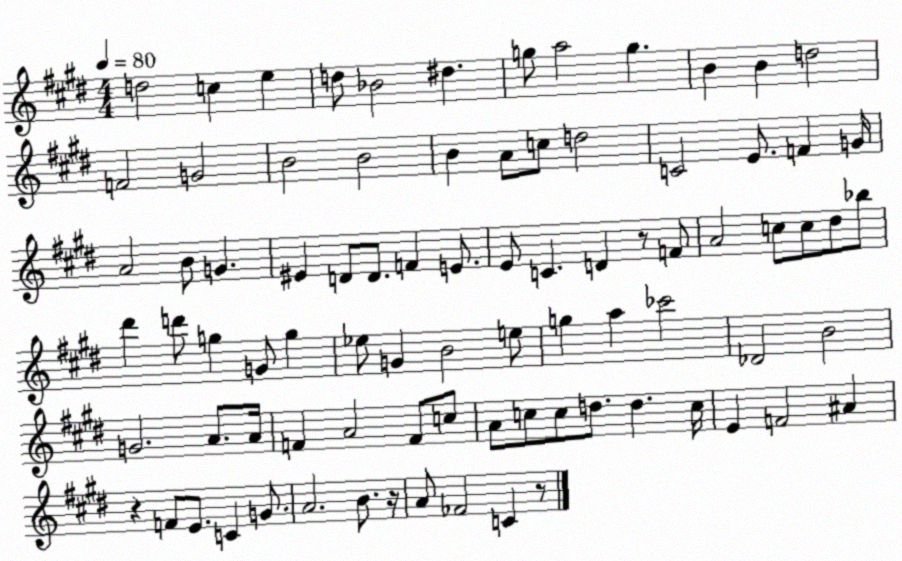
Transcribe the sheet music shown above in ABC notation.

X:1
T:
M:4/4
L:1/8
Q:1/4=80
K:E
=d4 =c2 e2 | =d _B4 ^d3 | =g a4 =g3 | B2 B2 =d4 |
=F4 =G4 | B4 B4 | B2 A =c =d4 | =C4 E3/2 =F2 =G/2 |
A4 B =G3 | ^E2 =D =D3/2 =F2 =E3/2 | E =C3 =D2 z =F | A4 =c =c d _b |
d'2 =d' =g2 =G =g2 | _e =G2 B4 =e | =g2 a2 _c'4 | _D4 B4 |
=G6 A3/2 A/2 | =F2 A4 =F =c | A =c =c =d3/2 =d3 =c/2 | E2 =F4 ^A2 |
z2 =F E3/2 =C2 =G3/2 | A6 B3/2 z/2 | A _F4 =C2 z |]